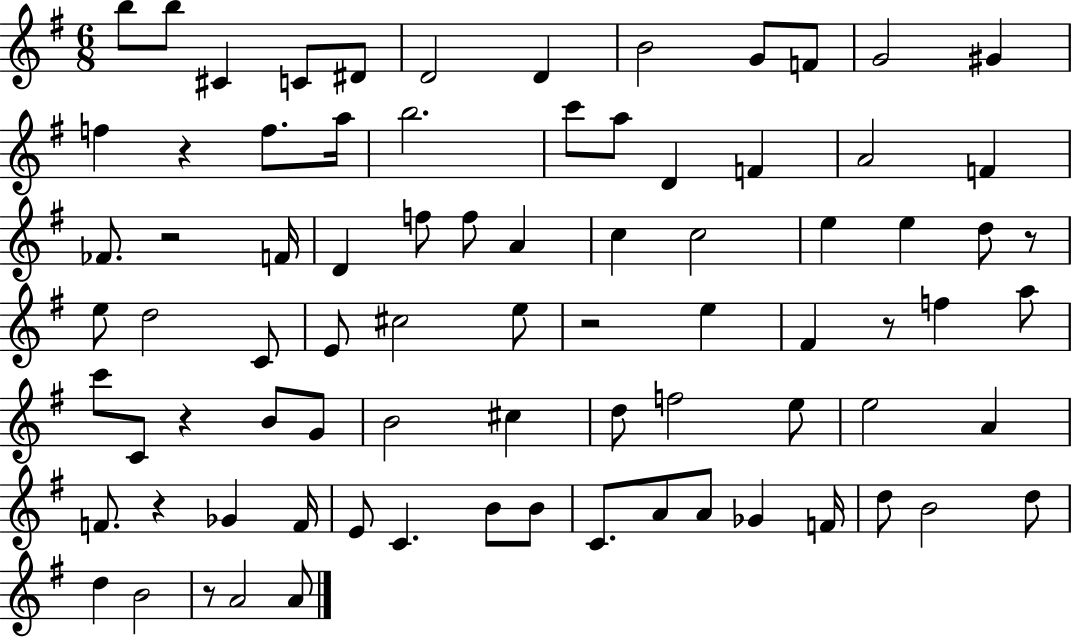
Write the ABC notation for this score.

X:1
T:
M:6/8
L:1/8
K:G
b b ^C2 =C ^D | D4 D2 | B4 G =F | G4 ^G2 |
=f2 z2 =f3/2 a/2 | b6 | c' a D2 =F2 | A4 =F2 |
_F3/2 z4 =F/2 | D2 =f =f A2 | c2 c4 | e2 e2 d z |
e d4 C | E ^c4 e | z4 e2 | F2 z =f2 a |
c' C z2 B G | B4 ^c2 | d =f4 e | e4 A2 |
=F3/2 z2 _G2 =F/2 | E C3 B B | C3/2 A A _G2 =F/2 | d B4 d |
d2 B4 | z A4 A |]